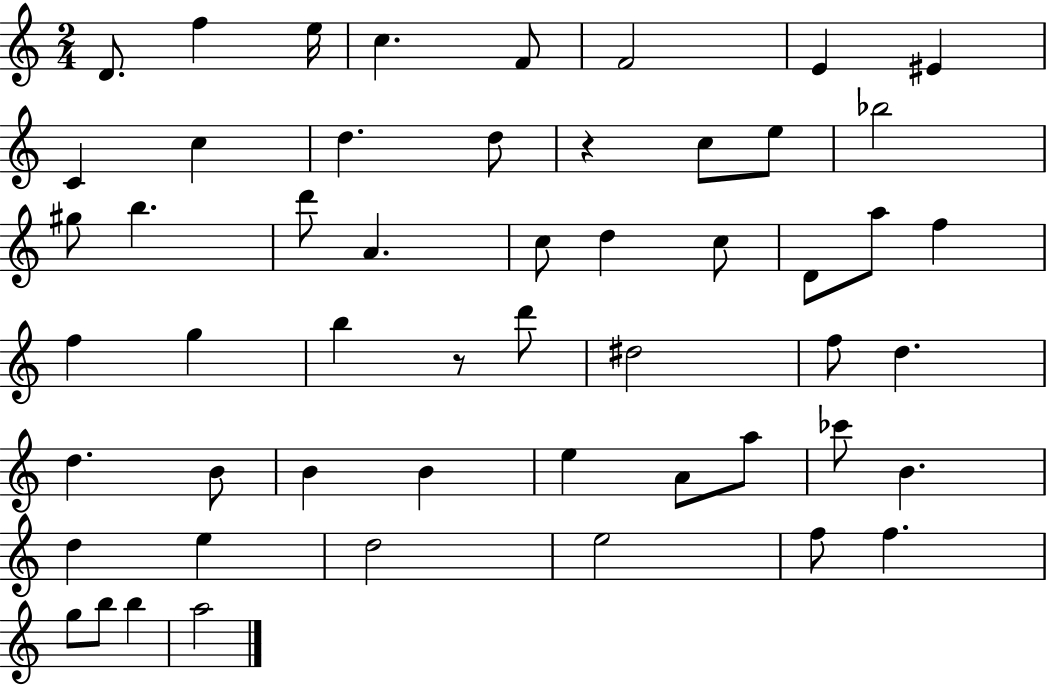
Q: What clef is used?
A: treble